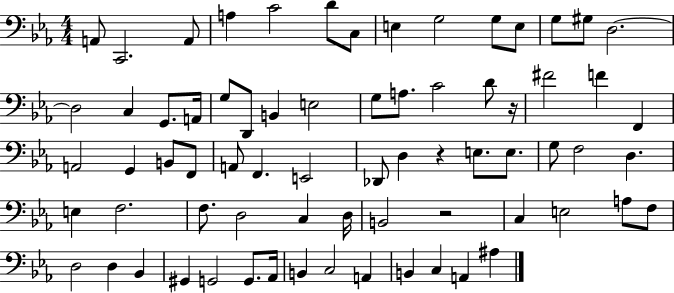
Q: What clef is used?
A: bass